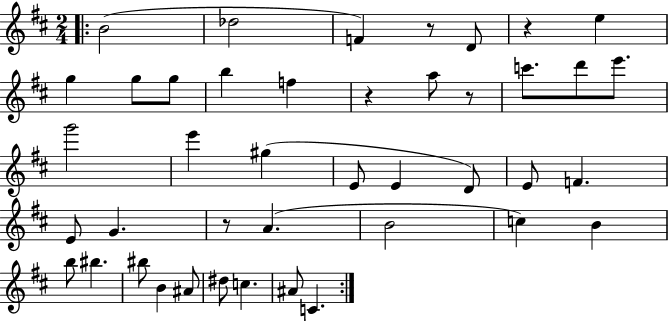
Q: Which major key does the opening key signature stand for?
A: D major